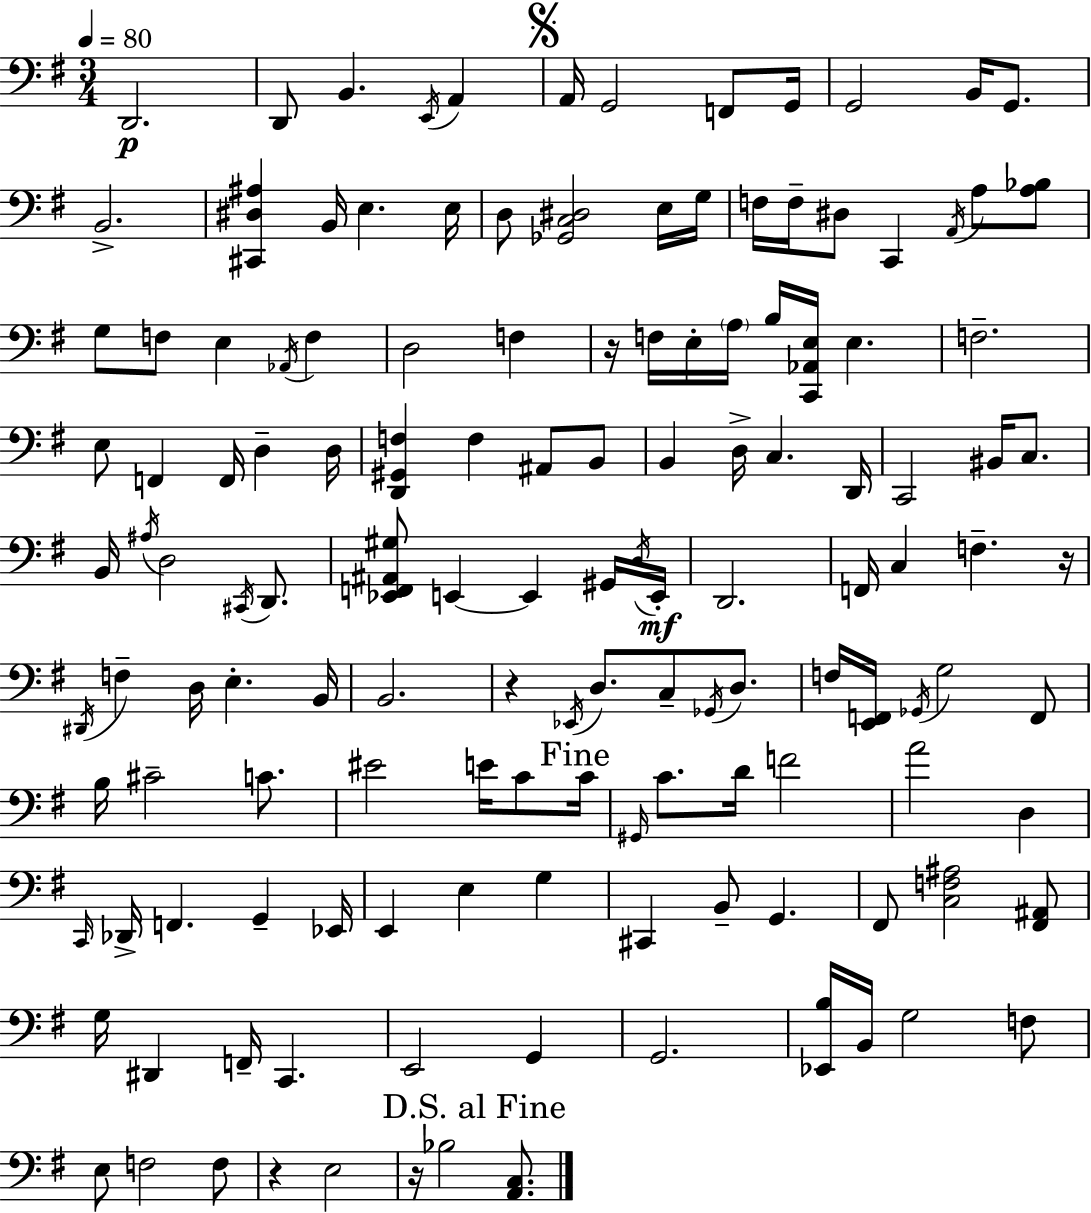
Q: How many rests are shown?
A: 5